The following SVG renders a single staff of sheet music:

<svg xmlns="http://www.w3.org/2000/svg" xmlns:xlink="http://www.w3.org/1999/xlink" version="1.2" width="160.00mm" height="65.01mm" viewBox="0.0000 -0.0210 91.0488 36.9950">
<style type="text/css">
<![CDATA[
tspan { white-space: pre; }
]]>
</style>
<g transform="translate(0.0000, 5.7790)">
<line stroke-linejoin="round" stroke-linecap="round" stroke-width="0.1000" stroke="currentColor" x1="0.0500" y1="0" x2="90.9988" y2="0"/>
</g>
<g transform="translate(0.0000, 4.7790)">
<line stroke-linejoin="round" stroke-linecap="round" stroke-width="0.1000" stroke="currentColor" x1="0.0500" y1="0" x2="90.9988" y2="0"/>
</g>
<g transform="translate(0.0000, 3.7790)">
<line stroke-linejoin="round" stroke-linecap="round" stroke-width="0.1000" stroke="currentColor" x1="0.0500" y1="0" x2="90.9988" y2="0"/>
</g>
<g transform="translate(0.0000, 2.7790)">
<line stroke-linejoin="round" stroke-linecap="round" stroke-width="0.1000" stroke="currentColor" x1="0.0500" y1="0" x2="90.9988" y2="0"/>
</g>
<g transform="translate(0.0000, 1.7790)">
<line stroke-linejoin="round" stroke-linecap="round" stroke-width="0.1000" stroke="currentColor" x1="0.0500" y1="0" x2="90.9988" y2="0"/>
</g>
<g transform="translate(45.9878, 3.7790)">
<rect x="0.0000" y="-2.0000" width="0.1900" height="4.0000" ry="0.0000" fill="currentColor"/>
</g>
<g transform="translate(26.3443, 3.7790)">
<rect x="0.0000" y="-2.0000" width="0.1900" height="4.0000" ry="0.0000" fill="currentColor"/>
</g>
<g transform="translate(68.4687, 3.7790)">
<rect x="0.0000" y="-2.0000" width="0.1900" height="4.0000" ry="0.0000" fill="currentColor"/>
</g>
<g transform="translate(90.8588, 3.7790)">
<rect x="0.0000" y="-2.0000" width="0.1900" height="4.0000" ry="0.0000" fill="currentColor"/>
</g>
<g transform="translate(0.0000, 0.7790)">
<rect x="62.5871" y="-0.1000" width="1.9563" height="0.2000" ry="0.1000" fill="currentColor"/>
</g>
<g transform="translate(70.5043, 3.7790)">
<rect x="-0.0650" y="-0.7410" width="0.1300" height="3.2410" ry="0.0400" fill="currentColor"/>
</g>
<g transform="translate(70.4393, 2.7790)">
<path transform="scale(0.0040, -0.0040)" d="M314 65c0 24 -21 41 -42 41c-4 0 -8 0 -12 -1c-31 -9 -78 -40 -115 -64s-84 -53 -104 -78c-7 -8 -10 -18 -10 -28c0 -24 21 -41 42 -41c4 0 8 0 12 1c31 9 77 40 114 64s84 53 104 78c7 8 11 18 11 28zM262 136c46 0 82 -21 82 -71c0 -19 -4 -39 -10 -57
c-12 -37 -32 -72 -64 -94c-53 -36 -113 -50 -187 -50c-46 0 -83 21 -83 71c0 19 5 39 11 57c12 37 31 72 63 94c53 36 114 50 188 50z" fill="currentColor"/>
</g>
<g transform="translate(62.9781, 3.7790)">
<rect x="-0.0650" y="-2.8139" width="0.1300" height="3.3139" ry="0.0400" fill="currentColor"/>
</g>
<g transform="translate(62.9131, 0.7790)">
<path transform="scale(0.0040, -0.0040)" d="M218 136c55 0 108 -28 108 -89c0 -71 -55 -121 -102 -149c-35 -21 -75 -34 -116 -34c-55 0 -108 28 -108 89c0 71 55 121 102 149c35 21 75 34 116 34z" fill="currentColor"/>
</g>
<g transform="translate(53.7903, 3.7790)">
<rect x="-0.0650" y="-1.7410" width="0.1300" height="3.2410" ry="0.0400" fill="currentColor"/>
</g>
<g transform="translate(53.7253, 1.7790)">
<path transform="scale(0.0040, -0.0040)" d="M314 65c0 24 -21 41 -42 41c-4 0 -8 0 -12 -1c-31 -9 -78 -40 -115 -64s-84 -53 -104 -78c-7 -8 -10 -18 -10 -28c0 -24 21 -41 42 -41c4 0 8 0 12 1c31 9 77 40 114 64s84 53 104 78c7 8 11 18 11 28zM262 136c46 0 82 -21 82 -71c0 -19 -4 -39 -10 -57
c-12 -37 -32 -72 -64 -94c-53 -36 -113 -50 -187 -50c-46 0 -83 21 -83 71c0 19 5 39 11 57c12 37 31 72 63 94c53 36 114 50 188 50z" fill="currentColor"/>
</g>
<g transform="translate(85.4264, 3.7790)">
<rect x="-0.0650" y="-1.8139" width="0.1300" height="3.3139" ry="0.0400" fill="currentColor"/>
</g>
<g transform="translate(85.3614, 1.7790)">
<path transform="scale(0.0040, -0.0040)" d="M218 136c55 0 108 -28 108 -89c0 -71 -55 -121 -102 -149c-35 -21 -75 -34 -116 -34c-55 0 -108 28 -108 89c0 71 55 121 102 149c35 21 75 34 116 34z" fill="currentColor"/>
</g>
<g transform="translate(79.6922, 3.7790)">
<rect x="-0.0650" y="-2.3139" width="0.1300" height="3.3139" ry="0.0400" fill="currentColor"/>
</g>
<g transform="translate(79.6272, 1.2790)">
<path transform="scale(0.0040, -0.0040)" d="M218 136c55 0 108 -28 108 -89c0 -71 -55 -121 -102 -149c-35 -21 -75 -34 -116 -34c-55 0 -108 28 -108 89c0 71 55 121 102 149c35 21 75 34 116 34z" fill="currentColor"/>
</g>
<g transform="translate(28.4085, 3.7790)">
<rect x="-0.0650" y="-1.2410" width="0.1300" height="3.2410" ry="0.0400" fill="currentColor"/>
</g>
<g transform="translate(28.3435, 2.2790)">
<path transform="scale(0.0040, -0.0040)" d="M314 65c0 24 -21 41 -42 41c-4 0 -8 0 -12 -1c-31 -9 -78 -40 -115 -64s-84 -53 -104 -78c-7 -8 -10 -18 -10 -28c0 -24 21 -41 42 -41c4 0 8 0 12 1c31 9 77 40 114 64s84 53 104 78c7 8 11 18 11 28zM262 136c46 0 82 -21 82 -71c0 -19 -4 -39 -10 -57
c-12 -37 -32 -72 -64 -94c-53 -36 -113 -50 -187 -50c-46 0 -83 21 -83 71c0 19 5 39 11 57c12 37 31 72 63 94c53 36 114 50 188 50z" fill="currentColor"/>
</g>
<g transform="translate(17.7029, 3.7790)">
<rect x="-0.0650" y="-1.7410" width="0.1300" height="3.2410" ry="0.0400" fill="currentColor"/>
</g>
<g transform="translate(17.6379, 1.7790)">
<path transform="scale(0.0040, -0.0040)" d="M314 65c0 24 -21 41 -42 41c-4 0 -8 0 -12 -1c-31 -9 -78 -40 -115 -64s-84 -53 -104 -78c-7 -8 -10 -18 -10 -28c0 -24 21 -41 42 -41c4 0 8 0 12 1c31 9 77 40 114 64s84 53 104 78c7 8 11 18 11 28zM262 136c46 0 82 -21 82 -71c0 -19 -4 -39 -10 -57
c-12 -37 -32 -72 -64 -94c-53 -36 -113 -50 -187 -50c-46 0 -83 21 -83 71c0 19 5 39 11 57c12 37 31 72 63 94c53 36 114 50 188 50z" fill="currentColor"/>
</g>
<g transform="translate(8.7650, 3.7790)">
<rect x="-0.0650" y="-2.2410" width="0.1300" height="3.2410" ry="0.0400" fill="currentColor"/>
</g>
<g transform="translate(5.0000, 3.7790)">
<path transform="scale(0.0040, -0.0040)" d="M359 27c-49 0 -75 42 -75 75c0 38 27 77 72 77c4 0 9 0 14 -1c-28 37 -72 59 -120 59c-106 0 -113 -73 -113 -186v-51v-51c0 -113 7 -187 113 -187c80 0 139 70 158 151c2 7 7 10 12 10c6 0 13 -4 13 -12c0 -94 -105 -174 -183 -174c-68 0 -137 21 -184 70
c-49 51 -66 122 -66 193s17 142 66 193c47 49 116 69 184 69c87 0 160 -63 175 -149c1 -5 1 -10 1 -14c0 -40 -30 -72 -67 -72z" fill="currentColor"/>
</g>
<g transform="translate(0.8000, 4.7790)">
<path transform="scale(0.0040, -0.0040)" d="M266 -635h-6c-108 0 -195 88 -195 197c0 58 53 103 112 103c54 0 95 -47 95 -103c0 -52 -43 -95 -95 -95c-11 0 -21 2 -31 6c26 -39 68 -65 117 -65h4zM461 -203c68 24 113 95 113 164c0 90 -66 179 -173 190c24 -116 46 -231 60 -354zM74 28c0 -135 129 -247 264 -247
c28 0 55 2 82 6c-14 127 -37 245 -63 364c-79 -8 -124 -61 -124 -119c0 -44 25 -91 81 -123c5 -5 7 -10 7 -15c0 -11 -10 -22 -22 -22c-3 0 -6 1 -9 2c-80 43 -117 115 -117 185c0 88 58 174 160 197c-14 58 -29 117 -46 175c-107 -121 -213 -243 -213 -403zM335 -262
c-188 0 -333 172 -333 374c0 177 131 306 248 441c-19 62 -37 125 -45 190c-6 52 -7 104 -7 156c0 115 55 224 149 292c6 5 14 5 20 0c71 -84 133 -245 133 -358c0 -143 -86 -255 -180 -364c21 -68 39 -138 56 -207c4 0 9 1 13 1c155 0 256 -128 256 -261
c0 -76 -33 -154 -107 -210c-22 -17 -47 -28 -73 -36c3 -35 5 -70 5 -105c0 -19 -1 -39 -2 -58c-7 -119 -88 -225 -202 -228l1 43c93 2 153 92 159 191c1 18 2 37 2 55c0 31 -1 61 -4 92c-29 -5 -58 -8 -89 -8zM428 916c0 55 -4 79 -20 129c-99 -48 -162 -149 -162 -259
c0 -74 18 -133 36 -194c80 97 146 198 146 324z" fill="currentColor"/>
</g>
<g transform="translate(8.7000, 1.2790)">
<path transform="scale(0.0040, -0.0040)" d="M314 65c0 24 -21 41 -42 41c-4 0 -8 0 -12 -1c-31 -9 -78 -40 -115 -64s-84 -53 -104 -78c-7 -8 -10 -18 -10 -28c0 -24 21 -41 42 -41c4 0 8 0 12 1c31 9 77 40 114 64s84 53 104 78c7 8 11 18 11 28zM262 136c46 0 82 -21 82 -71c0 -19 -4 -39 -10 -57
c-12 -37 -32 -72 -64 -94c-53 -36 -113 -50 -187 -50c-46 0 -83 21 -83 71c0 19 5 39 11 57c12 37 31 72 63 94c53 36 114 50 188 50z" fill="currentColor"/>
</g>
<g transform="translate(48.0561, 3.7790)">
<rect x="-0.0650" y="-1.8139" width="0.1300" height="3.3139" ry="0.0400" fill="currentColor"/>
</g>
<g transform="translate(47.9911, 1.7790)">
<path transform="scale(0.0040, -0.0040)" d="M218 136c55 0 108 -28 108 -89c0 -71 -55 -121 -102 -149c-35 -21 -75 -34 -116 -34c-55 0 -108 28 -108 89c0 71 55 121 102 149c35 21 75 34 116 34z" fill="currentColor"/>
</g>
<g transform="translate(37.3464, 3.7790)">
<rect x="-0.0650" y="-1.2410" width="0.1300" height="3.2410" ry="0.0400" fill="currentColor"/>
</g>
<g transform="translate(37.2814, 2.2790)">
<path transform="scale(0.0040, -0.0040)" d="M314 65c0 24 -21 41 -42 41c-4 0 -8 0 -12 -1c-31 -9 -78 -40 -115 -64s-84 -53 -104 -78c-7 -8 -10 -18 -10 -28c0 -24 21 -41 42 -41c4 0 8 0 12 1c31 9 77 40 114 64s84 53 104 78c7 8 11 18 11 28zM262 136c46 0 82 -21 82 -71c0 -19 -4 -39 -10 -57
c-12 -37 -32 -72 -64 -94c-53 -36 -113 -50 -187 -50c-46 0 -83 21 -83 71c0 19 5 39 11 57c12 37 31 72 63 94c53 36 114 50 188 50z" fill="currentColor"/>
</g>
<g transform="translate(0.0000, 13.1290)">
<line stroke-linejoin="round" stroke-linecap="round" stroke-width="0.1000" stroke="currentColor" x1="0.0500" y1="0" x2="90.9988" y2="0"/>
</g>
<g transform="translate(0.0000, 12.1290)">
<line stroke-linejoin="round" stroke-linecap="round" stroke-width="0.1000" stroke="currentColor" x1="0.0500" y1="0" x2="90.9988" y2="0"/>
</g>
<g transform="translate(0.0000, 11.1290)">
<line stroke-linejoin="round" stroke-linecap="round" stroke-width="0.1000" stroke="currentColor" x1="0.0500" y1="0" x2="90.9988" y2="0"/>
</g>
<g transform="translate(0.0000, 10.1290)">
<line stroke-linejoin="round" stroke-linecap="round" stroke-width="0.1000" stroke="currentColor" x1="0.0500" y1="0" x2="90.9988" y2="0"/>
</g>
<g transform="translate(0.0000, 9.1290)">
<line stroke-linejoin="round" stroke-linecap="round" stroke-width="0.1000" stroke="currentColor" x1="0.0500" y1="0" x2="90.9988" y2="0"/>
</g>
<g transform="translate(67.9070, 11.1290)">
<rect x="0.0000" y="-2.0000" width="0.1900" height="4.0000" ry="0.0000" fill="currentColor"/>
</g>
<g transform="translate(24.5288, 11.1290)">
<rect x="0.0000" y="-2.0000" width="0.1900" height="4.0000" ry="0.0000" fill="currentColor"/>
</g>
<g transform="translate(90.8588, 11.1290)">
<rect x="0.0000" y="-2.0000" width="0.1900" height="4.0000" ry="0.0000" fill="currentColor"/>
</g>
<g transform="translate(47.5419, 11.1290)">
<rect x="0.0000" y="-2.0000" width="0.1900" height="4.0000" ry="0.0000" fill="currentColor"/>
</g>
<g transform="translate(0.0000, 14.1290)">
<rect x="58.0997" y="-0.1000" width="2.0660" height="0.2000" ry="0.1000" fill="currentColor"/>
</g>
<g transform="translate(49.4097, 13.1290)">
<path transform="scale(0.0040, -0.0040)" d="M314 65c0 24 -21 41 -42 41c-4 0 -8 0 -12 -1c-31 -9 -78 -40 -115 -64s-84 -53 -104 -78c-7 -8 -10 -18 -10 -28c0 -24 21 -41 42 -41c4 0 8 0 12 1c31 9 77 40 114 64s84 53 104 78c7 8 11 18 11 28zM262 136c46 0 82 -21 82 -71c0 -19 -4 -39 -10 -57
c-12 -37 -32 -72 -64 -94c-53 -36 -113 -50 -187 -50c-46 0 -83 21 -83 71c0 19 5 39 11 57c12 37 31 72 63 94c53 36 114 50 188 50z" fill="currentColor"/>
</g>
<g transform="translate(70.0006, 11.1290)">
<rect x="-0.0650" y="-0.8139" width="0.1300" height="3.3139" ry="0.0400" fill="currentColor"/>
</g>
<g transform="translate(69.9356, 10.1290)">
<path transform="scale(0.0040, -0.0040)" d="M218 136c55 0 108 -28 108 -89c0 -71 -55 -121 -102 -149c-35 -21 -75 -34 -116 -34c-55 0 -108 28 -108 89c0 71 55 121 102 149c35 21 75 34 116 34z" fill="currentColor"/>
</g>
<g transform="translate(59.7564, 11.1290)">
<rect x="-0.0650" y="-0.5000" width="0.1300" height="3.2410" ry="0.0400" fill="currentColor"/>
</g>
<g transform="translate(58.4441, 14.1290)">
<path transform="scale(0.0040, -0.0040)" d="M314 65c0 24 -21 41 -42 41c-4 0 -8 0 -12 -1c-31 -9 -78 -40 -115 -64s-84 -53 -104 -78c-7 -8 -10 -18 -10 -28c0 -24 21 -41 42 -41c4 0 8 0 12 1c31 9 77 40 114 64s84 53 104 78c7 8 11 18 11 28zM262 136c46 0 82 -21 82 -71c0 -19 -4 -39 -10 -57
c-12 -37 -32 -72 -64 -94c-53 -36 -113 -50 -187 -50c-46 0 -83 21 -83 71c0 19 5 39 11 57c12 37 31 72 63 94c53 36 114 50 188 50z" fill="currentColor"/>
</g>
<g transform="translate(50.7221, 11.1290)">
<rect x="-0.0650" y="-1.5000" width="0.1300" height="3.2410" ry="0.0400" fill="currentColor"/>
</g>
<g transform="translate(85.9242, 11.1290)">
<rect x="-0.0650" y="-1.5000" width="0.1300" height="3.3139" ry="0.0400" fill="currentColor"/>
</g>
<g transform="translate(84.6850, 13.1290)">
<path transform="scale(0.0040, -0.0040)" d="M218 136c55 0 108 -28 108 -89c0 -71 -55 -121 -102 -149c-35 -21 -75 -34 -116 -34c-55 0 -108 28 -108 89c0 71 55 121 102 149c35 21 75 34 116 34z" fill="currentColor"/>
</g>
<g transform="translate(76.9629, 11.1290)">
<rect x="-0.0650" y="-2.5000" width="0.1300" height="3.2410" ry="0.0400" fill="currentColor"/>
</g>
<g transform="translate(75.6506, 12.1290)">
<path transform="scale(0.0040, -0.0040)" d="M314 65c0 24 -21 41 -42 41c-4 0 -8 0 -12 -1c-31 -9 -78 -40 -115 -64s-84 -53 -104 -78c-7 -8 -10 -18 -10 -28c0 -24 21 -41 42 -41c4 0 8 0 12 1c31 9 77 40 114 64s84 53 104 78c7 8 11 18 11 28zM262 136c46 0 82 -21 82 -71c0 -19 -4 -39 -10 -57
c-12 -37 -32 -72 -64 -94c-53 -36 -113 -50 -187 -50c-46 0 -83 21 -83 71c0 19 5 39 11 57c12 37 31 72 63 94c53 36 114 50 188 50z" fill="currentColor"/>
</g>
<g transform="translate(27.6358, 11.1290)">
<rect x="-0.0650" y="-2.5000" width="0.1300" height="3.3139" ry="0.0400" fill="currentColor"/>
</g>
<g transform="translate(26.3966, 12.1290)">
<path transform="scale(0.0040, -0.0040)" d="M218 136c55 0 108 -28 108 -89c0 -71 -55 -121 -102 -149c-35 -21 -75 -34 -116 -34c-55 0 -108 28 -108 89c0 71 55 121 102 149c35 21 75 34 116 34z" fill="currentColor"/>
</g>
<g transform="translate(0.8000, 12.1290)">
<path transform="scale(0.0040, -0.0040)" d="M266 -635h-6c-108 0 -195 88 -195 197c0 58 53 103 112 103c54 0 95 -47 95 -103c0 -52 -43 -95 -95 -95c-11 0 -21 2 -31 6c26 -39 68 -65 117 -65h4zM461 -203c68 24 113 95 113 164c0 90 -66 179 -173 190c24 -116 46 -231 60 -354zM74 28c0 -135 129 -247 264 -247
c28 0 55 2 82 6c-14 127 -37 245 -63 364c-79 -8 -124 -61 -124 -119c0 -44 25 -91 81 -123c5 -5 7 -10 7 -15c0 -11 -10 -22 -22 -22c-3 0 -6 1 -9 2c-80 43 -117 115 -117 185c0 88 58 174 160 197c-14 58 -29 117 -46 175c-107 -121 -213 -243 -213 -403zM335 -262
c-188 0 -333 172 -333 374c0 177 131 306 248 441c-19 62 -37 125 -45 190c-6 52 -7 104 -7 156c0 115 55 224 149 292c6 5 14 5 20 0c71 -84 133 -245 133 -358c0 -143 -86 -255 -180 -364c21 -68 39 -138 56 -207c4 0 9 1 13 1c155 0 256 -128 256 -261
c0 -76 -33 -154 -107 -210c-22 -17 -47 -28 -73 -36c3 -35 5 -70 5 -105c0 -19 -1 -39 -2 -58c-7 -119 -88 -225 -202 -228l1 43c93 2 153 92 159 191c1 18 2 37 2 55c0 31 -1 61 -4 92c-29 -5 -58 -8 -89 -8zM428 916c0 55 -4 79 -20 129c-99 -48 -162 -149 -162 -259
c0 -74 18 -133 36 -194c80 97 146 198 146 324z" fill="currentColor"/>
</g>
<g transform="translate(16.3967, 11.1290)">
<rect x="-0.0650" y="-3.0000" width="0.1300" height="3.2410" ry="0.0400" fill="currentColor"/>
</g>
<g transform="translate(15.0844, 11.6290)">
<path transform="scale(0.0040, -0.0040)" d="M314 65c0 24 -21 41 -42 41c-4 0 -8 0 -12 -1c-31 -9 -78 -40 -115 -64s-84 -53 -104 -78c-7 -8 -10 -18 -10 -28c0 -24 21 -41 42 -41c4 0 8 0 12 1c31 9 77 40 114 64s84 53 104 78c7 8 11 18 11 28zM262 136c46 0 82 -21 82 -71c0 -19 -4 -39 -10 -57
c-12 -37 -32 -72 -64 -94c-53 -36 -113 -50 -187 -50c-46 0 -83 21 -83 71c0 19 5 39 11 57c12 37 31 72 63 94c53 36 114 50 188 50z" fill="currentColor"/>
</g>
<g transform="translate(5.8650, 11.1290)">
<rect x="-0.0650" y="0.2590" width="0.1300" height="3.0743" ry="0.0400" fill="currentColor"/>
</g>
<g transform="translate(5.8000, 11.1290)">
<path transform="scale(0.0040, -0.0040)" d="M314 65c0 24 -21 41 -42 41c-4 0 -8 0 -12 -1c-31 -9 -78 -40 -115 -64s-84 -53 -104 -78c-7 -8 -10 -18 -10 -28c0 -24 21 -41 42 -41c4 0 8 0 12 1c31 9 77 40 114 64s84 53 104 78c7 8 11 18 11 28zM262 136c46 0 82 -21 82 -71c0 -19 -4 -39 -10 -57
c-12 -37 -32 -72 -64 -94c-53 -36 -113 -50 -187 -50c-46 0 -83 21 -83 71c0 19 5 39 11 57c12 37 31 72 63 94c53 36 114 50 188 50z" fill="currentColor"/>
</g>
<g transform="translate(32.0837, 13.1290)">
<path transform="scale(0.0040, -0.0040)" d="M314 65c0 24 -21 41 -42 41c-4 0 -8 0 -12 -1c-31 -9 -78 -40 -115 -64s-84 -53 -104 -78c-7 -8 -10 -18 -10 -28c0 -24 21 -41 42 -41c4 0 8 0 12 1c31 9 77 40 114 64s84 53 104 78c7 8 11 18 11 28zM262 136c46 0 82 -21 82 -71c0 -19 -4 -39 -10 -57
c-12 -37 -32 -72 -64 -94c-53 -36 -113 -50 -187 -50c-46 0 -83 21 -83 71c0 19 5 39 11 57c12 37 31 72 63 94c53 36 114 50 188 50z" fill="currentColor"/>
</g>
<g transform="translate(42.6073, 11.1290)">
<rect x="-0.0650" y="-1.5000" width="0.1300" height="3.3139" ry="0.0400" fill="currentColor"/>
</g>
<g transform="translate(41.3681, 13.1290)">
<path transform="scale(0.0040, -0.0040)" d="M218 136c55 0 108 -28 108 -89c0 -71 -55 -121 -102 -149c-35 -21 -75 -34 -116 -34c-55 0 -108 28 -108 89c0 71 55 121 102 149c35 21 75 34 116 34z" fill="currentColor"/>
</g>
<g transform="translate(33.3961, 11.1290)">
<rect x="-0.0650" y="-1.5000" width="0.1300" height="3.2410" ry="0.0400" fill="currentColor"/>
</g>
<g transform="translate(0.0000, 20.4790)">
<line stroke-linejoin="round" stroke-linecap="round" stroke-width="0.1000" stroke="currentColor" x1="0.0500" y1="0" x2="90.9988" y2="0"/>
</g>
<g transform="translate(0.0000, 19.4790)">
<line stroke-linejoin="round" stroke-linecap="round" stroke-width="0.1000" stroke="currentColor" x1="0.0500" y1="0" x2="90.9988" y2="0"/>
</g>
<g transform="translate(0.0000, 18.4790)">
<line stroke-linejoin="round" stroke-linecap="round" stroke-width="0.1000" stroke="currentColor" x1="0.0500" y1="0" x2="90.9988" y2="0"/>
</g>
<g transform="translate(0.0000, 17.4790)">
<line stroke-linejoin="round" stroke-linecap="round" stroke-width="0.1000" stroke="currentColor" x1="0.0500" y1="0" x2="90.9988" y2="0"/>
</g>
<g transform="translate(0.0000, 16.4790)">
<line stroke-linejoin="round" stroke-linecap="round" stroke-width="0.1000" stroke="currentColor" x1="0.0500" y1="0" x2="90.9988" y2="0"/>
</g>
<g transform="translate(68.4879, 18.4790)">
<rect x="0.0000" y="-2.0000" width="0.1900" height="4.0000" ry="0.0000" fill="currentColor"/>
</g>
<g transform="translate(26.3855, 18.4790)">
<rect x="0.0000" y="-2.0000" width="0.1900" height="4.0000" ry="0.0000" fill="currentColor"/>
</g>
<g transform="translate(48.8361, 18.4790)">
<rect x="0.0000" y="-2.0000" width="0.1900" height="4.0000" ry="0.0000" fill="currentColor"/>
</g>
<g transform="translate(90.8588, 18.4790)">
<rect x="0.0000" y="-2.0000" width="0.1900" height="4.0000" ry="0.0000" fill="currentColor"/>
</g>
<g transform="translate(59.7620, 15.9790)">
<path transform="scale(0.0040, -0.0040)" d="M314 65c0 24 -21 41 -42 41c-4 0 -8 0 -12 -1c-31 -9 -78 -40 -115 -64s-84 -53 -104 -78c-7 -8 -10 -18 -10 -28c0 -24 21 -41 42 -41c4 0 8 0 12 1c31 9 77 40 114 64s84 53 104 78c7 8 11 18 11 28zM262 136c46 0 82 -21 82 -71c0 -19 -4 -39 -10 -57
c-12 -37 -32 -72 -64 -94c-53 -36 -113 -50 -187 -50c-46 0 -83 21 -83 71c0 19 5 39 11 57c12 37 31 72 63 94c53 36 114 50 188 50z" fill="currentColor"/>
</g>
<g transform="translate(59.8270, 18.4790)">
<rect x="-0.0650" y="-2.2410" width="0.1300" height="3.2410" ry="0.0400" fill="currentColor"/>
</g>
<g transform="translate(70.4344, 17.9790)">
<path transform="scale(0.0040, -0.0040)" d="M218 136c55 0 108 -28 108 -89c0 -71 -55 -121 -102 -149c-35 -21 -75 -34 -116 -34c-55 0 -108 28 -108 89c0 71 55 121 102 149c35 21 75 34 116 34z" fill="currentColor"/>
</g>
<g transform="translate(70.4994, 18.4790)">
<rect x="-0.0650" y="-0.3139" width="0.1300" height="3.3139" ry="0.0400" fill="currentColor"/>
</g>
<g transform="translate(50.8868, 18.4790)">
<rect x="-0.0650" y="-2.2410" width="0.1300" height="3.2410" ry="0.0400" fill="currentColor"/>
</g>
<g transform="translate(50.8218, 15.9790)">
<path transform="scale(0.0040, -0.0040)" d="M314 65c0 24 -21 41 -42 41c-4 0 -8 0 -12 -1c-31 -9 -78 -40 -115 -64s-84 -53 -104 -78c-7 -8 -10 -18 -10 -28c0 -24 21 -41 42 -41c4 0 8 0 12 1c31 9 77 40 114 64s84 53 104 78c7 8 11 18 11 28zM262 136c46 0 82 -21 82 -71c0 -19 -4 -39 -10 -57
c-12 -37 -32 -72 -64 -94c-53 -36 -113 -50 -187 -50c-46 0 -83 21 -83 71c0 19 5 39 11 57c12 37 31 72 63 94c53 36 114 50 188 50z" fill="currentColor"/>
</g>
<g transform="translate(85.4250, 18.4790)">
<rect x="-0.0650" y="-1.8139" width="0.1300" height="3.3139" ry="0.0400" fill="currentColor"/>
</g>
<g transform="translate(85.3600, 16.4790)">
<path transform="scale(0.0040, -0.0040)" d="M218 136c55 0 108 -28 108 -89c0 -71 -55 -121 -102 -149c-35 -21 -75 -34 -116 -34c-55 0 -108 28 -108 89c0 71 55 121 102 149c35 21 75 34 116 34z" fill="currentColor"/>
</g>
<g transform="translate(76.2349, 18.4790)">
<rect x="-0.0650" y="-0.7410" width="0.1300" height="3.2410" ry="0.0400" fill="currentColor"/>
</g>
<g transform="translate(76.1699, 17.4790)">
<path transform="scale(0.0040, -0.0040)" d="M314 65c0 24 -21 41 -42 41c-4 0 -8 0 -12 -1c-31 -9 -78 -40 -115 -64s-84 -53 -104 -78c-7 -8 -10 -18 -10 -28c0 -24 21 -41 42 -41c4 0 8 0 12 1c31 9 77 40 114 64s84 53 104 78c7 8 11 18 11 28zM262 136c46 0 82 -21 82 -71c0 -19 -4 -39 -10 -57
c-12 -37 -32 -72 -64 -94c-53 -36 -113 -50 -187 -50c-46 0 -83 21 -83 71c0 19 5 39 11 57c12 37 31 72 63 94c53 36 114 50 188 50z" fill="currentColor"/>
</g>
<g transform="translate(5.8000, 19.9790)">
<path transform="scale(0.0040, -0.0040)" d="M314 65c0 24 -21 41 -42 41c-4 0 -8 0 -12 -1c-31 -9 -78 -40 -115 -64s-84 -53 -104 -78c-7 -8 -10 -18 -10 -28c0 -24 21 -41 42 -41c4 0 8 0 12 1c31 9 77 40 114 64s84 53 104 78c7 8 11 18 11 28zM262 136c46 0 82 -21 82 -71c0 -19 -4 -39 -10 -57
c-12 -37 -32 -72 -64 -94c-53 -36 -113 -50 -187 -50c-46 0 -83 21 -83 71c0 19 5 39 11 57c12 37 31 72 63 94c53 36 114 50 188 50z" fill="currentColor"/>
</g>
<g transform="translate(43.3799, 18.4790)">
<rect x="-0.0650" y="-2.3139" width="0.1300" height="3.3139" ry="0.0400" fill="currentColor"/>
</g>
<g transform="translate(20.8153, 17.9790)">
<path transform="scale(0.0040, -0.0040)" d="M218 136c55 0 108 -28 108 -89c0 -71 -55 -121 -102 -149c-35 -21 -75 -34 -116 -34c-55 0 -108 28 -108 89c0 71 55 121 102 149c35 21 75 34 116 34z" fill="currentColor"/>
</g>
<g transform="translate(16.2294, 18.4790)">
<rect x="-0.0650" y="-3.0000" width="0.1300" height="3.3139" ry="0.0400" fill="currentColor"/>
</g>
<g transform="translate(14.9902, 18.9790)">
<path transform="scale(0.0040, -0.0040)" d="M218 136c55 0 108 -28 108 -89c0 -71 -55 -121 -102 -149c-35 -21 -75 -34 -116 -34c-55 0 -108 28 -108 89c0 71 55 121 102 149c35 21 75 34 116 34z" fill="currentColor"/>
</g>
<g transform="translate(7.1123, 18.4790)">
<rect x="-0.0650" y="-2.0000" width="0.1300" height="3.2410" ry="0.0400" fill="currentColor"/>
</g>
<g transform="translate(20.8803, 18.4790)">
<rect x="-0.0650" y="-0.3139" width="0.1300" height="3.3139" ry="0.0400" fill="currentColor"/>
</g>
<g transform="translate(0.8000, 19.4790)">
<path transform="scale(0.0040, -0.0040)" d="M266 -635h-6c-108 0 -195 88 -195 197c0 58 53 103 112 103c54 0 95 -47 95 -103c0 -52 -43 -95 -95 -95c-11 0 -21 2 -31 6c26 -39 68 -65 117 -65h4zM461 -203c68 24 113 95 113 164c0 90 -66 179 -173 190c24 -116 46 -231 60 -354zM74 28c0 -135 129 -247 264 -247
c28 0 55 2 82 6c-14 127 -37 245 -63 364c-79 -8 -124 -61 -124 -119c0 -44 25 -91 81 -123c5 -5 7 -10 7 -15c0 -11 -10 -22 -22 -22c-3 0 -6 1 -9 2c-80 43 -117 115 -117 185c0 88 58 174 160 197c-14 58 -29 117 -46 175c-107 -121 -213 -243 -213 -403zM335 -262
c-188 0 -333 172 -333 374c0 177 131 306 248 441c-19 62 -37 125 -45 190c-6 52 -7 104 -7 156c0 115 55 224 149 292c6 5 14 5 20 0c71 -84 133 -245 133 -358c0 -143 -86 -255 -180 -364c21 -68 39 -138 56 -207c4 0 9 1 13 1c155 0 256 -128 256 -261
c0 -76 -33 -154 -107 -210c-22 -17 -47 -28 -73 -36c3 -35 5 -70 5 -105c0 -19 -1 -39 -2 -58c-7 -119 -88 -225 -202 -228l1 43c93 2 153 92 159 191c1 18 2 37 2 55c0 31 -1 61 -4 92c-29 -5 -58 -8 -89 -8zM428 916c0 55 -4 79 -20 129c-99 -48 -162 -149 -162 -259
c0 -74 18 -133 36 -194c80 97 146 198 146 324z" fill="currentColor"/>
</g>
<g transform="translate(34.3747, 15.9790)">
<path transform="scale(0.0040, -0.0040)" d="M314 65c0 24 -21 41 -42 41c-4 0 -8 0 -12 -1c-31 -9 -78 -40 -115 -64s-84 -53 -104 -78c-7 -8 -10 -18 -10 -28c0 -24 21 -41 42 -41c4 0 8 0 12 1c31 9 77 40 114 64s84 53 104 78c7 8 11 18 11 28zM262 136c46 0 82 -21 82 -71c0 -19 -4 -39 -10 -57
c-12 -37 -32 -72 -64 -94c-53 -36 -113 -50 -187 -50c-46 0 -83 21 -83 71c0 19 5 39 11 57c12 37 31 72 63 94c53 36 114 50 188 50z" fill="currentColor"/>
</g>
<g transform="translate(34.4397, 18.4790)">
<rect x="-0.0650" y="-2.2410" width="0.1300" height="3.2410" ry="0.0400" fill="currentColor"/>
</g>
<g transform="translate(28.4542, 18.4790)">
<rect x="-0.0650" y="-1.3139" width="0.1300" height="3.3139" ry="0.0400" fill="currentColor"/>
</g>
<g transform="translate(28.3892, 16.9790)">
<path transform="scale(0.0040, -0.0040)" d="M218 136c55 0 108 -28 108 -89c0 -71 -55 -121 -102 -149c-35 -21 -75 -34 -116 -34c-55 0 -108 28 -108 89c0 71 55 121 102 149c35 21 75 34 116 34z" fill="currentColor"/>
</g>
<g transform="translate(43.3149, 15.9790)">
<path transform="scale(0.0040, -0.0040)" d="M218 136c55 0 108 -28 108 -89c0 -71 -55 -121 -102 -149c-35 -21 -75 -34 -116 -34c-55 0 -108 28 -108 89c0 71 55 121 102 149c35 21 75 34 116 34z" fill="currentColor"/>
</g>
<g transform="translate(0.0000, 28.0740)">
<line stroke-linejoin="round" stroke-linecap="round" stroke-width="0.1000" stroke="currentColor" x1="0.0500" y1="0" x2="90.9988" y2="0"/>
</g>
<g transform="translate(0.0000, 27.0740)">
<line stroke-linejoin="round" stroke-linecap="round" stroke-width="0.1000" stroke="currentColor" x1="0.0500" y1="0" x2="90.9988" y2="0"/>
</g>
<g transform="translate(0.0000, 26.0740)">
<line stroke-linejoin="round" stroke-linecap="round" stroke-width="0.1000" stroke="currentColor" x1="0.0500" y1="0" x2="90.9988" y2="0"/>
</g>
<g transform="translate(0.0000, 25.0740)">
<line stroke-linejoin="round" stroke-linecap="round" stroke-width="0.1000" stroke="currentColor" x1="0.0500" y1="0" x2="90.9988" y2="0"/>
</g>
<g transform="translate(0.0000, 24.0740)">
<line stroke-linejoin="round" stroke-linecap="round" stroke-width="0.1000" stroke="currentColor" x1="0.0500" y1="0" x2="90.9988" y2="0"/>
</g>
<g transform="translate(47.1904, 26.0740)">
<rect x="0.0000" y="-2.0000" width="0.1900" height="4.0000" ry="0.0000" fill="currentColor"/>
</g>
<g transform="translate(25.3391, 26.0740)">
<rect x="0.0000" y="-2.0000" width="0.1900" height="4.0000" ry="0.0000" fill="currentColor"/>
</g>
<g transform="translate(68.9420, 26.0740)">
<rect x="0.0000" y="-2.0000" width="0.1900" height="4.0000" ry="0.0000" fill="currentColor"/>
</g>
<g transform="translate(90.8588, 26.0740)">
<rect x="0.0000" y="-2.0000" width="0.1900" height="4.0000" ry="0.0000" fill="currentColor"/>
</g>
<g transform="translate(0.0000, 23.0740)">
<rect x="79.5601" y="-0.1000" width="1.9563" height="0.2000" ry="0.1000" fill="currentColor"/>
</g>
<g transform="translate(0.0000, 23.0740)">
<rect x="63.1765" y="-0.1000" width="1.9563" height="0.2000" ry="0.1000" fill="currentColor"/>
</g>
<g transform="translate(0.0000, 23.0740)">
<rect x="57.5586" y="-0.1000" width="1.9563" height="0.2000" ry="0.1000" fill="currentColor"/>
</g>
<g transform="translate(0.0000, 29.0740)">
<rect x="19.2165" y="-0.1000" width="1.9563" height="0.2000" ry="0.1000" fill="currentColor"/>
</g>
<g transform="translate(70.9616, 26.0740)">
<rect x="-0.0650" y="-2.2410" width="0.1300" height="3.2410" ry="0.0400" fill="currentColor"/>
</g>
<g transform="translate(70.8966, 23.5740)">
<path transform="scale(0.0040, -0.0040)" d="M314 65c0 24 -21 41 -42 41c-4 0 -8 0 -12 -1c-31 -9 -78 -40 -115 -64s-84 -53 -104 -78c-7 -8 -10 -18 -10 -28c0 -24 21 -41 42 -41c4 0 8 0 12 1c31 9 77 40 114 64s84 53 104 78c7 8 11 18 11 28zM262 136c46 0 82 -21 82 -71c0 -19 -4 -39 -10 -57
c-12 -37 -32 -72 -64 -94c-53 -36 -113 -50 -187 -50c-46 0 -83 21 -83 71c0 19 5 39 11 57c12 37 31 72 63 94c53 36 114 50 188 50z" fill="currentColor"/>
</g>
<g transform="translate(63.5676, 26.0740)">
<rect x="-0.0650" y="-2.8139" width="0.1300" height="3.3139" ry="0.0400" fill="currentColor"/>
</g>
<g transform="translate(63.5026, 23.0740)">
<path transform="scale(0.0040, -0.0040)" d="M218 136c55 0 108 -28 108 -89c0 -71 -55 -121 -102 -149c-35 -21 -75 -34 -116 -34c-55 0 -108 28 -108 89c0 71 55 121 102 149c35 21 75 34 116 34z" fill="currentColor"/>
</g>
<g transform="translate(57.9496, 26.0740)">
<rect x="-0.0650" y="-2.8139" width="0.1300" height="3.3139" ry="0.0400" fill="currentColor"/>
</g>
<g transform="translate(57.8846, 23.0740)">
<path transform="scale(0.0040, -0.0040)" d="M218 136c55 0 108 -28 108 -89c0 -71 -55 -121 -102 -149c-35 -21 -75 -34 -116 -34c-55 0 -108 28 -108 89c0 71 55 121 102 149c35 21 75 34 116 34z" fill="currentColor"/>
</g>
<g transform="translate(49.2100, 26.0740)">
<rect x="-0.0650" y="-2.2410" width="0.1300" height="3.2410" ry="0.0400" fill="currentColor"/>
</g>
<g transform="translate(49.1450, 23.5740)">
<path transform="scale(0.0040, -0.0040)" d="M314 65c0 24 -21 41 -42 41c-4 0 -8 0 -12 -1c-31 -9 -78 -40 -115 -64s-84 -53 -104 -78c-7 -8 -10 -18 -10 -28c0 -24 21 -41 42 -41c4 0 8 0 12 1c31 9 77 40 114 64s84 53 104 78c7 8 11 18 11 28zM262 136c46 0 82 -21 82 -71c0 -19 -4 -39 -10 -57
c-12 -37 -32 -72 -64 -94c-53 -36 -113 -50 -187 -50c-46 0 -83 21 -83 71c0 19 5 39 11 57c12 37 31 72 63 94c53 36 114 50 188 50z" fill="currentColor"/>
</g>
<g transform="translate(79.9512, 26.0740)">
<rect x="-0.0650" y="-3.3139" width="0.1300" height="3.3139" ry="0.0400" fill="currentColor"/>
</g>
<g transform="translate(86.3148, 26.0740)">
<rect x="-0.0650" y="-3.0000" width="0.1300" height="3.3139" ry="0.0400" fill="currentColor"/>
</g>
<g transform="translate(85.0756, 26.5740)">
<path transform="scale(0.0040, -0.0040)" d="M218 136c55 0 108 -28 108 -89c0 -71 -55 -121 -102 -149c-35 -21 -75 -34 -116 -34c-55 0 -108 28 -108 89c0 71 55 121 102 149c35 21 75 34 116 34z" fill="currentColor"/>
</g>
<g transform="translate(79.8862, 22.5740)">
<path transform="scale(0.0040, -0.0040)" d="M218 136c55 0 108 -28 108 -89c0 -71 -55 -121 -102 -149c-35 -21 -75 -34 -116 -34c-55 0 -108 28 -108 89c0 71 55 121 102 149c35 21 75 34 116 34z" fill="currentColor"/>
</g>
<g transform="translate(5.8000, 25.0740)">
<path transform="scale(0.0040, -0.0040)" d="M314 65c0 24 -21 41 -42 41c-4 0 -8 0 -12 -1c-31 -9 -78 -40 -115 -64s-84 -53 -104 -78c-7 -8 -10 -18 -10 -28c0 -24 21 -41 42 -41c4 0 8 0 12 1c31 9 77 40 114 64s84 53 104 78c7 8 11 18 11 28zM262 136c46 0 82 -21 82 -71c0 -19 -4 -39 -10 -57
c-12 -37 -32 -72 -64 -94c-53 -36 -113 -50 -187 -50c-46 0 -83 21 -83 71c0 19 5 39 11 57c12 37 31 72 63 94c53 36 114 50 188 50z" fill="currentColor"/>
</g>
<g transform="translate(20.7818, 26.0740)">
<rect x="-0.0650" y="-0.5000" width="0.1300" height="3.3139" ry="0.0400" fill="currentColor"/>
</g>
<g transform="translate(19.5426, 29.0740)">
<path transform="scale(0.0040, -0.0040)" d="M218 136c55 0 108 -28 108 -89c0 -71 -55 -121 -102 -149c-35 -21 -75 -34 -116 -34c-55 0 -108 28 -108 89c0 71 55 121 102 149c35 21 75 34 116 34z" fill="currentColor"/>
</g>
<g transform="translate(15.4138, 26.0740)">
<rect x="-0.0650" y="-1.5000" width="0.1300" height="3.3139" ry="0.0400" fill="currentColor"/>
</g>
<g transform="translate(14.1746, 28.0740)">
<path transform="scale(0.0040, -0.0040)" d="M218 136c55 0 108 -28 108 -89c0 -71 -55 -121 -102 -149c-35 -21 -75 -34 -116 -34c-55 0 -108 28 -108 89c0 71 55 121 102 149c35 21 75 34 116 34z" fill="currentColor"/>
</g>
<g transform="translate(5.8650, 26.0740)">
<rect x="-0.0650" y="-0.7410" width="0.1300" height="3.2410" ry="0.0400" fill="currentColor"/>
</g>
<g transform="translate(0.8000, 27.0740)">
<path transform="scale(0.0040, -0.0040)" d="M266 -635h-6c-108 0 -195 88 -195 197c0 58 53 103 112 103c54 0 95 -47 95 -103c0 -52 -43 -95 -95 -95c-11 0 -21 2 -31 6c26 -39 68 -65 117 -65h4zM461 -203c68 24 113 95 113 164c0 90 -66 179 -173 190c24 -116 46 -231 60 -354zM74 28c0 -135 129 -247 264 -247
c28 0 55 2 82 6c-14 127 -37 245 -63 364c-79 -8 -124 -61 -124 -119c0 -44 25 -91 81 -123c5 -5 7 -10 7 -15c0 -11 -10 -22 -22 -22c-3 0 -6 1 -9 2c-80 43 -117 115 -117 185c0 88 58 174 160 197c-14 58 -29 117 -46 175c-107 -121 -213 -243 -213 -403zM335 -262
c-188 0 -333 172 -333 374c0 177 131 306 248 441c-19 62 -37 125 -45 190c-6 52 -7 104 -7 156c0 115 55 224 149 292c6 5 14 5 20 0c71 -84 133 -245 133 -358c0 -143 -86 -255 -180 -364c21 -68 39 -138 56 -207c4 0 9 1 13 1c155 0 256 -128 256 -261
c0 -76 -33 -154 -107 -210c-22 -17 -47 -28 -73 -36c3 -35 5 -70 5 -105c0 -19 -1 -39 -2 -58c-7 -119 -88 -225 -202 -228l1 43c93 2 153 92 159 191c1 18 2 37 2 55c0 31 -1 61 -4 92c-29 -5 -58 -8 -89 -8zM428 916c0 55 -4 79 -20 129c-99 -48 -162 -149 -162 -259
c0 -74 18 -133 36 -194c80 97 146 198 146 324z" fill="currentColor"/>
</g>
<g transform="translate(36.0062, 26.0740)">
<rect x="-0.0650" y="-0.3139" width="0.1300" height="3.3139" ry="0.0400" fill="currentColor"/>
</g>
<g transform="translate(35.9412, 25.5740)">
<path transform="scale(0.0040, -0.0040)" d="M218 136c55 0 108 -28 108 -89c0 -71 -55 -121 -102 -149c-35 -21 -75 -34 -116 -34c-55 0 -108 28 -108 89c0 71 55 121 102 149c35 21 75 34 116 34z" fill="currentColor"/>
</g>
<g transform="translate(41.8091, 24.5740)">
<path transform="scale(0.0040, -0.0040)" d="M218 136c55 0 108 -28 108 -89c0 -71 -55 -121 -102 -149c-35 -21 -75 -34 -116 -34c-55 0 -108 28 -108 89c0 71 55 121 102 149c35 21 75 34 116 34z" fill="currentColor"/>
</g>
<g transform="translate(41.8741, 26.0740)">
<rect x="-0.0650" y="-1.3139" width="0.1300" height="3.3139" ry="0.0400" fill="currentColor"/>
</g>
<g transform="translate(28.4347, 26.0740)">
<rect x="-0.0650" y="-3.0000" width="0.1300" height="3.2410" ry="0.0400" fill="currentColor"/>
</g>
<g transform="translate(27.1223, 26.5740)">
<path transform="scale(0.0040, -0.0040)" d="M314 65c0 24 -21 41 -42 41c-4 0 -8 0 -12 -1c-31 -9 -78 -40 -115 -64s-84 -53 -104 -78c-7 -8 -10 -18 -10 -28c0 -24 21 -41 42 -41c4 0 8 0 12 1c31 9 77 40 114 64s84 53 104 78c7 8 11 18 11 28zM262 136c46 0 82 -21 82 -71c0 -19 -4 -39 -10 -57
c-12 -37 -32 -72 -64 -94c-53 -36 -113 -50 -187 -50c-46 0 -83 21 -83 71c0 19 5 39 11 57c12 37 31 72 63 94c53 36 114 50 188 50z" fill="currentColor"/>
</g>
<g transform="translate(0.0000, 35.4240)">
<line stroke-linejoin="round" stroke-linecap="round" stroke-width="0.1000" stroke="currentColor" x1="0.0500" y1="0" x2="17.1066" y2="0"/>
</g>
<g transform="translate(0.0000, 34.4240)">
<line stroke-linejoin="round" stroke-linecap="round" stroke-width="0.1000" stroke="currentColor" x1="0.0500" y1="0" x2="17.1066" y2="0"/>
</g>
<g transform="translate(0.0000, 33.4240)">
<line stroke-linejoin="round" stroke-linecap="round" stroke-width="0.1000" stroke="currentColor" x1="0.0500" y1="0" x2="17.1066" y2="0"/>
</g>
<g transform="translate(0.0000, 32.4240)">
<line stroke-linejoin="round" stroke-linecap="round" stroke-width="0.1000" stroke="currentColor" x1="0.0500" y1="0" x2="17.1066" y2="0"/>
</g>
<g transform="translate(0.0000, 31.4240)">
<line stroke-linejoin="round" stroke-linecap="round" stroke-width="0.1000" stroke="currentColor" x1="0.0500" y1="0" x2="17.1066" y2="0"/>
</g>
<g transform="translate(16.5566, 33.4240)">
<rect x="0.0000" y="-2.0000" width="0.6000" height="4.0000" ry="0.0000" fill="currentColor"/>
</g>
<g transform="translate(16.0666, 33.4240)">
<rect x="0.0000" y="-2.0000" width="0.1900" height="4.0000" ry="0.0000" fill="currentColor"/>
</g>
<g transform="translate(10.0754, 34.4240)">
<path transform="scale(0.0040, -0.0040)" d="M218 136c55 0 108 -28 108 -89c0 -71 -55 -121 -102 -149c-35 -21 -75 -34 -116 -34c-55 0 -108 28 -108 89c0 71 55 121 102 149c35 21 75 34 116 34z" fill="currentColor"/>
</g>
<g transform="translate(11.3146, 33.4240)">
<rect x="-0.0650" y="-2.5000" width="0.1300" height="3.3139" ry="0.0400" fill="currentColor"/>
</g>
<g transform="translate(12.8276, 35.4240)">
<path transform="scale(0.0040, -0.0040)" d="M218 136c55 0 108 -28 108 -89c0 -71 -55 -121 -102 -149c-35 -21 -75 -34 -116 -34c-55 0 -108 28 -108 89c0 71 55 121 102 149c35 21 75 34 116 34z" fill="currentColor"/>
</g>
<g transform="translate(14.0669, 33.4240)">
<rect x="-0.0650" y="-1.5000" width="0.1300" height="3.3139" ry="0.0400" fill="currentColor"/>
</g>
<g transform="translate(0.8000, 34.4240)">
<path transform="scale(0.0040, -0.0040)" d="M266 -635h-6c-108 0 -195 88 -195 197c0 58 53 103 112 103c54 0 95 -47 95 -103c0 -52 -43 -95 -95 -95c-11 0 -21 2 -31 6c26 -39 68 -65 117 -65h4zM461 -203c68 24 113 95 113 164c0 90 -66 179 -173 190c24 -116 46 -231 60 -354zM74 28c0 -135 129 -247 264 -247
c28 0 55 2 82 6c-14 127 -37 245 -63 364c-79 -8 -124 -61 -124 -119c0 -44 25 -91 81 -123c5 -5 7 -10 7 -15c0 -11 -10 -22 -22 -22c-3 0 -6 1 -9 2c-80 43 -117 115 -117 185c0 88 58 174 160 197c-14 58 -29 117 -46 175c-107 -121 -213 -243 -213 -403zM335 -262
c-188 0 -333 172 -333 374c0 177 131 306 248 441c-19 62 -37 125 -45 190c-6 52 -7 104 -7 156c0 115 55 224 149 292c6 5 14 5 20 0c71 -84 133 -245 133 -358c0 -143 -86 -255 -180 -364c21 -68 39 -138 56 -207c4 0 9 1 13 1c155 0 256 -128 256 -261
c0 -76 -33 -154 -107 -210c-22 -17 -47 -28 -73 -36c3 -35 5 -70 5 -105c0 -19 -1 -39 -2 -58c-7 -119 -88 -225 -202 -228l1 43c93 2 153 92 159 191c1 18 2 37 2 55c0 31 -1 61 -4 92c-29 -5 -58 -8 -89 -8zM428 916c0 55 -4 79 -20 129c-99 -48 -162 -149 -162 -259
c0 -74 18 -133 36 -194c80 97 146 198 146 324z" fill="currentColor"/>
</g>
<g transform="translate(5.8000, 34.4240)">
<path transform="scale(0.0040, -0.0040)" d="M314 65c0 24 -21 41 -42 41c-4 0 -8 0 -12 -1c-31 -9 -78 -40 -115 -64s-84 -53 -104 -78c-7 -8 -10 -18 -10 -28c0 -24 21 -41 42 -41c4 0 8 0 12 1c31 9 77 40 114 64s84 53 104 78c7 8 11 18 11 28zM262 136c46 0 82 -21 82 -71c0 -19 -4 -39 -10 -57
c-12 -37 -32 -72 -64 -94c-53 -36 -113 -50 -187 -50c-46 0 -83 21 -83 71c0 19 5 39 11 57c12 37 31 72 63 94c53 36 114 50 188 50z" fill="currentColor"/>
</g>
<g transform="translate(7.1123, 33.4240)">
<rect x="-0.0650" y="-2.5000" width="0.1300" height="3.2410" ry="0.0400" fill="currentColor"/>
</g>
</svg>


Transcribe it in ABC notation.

X:1
T:
M:C
L:1/8
K:C
g4 f4 | e4 e4 | f2 f4 a2 | d4 g2 f2 |
B4 A4 | G2 E4 E2 | E4 C4 | d2 G4 E2 |
F4 A2 c2 | e2 g4 g2 | g4 g4 | c2 d4 f2 |
d4 E2 C2 | A4 c2 e2 | g4 a2 a2 | g4 b2 A2 |
G4 G2 E2 |]